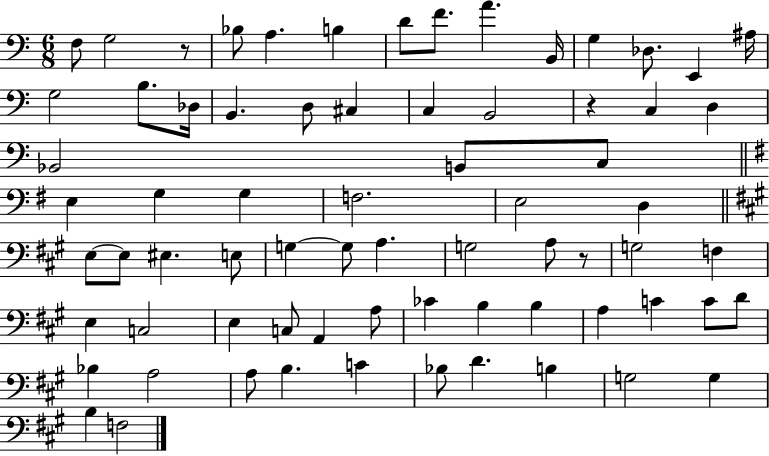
{
  \clef bass
  \numericTimeSignature
  \time 6/8
  \key c \major
  f8 g2 r8 | bes8 a4. b4 | d'8 f'8. a'4. b,16 | g4 des8. e,4 ais16 | \break g2 b8. des16 | b,4. d8 cis4 | c4 b,2 | r4 c4 d4 | \break bes,2 b,8 c8 | \bar "||" \break \key e \minor e4 g4 g4 | f2. | e2 d4 | \bar "||" \break \key a \major e8~ e8 eis4. e8 | g4~ g8 a4. | g2 a8 r8 | g2 f4 | \break e4 c2 | e4 c8 a,4 a8 | ces'4 b4 b4 | a4 c'4 c'8 d'8 | \break bes4 a2 | a8 b4. c'4 | bes8 d'4. b4 | g2 g4 | \break b4 f2 | \bar "|."
}